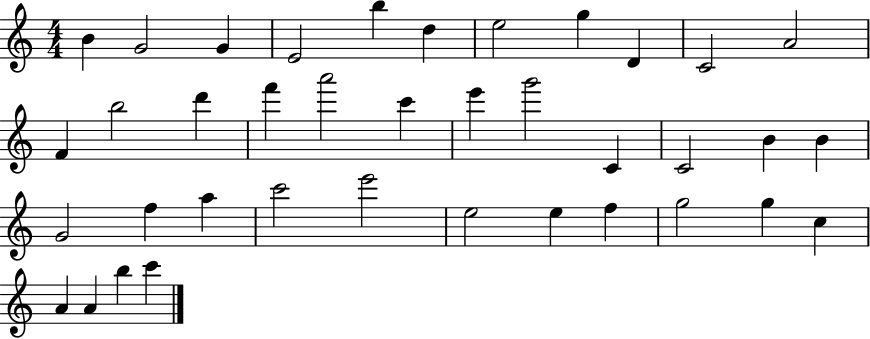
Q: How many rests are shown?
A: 0